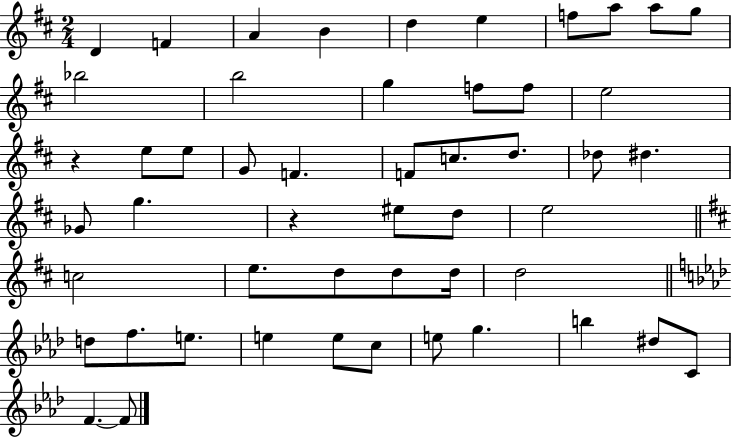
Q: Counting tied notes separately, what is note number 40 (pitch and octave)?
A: E5